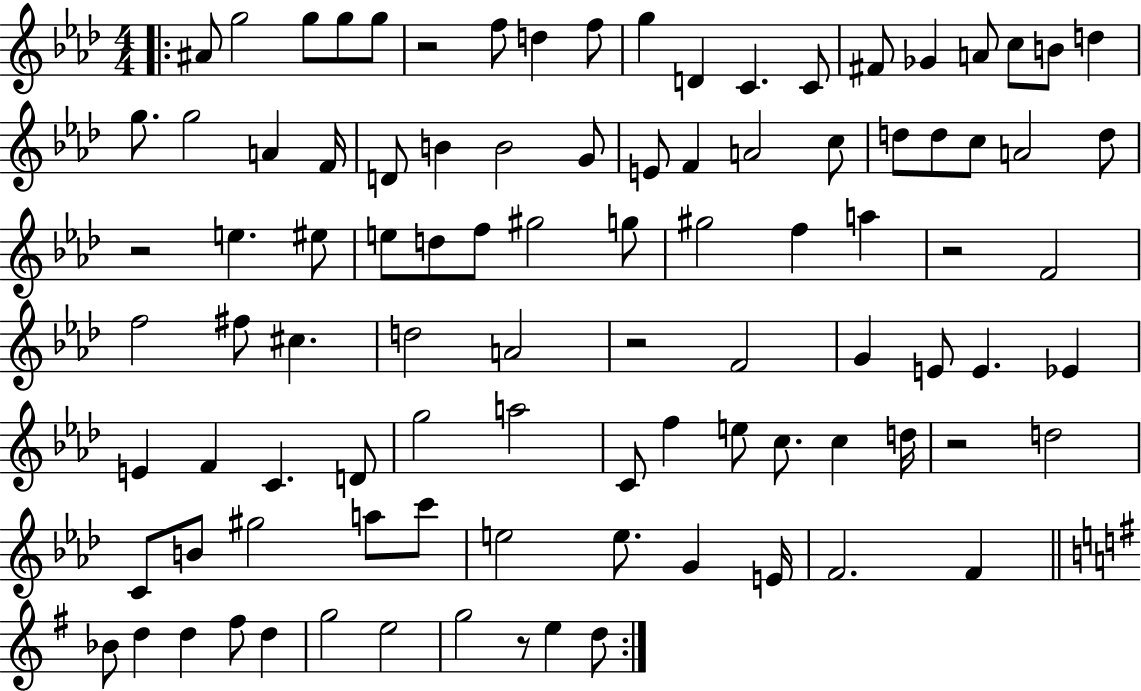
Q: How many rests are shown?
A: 6